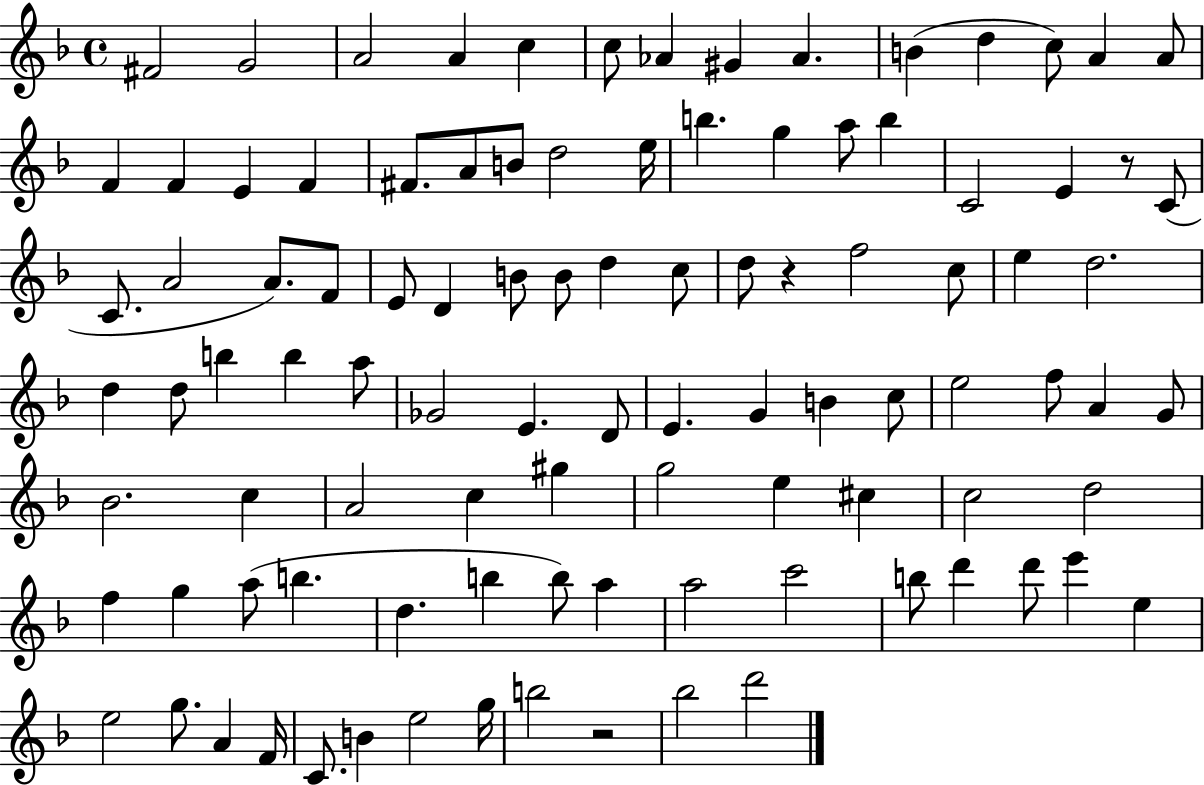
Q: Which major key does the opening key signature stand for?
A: F major